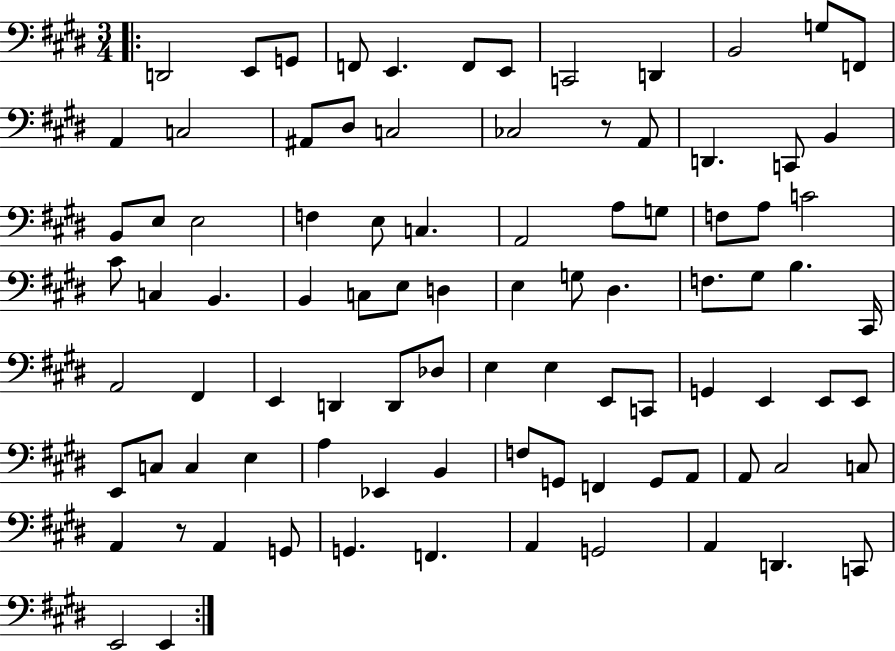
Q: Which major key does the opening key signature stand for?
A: E major